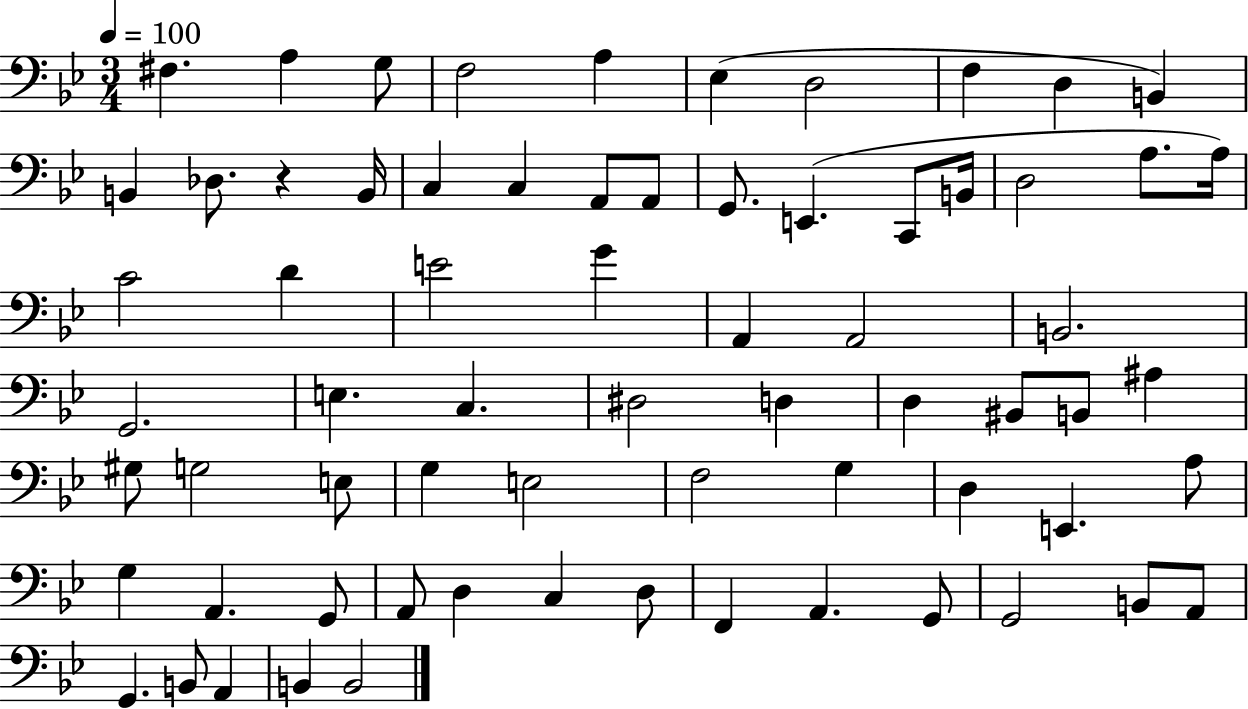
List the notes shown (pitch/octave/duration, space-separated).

F#3/q. A3/q G3/e F3/h A3/q Eb3/q D3/h F3/q D3/q B2/q B2/q Db3/e. R/q B2/s C3/q C3/q A2/e A2/e G2/e. E2/q. C2/e B2/s D3/h A3/e. A3/s C4/h D4/q E4/h G4/q A2/q A2/h B2/h. G2/h. E3/q. C3/q. D#3/h D3/q D3/q B#2/e B2/e A#3/q G#3/e G3/h E3/e G3/q E3/h F3/h G3/q D3/q E2/q. A3/e G3/q A2/q. G2/e A2/e D3/q C3/q D3/e F2/q A2/q. G2/e G2/h B2/e A2/e G2/q. B2/e A2/q B2/q B2/h